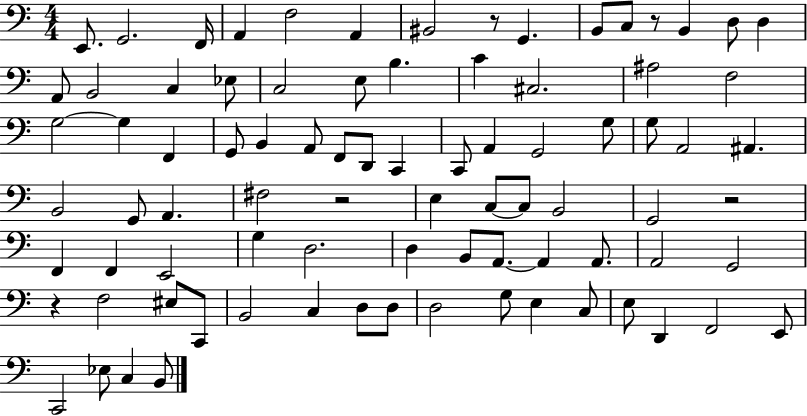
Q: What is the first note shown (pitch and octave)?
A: E2